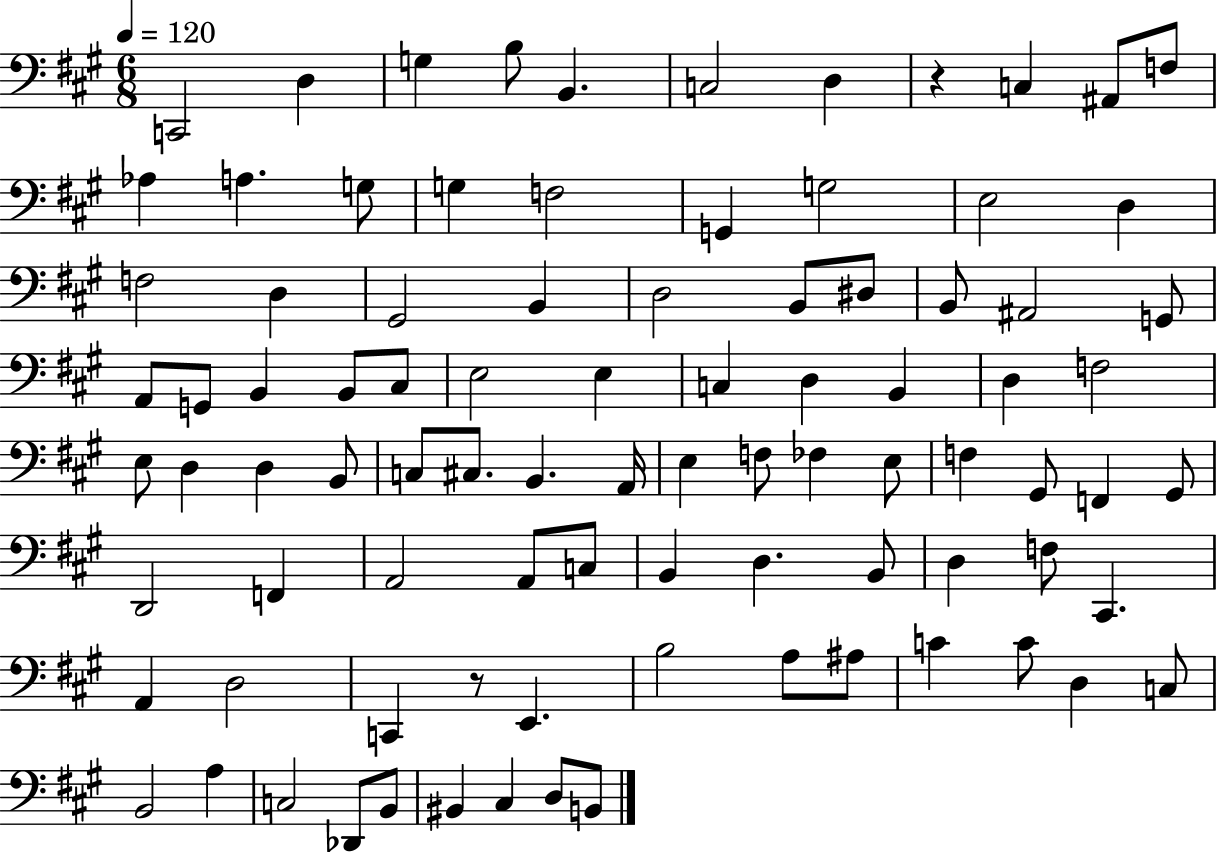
C2/h D3/q G3/q B3/e B2/q. C3/h D3/q R/q C3/q A#2/e F3/e Ab3/q A3/q. G3/e G3/q F3/h G2/q G3/h E3/h D3/q F3/h D3/q G#2/h B2/q D3/h B2/e D#3/e B2/e A#2/h G2/e A2/e G2/e B2/q B2/e C#3/e E3/h E3/q C3/q D3/q B2/q D3/q F3/h E3/e D3/q D3/q B2/e C3/e C#3/e. B2/q. A2/s E3/q F3/e Fb3/q E3/e F3/q G#2/e F2/q G#2/e D2/h F2/q A2/h A2/e C3/e B2/q D3/q. B2/e D3/q F3/e C#2/q. A2/q D3/h C2/q R/e E2/q. B3/h A3/e A#3/e C4/q C4/e D3/q C3/e B2/h A3/q C3/h Db2/e B2/e B#2/q C#3/q D3/e B2/e